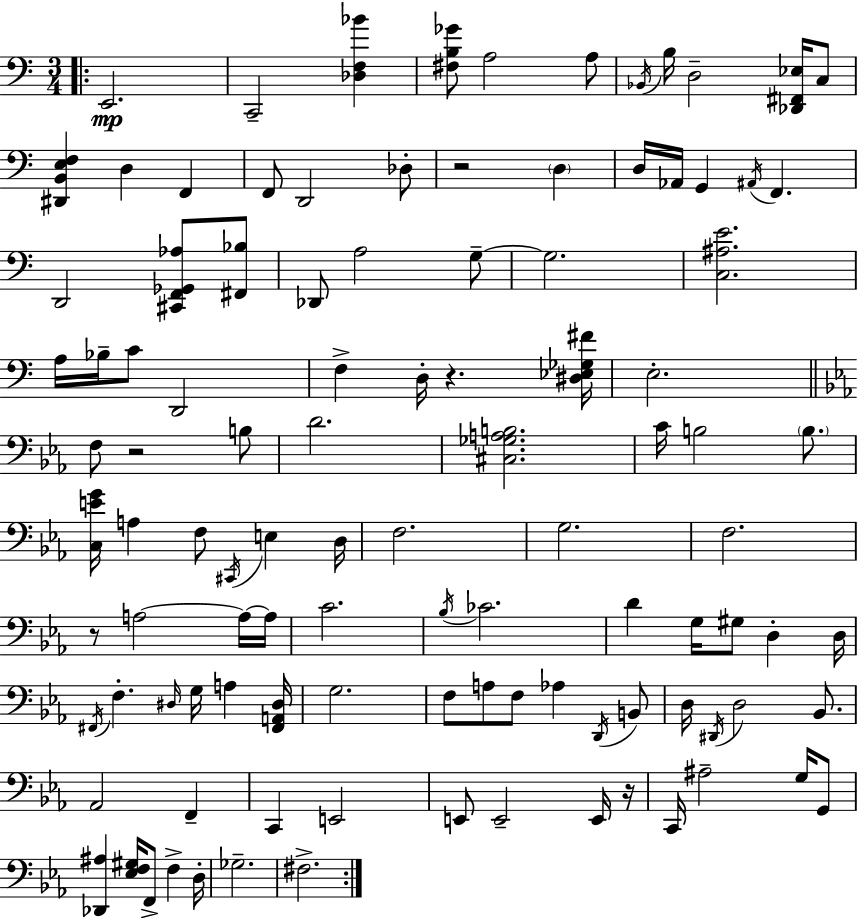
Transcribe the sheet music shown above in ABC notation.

X:1
T:
M:3/4
L:1/8
K:C clef=bass
|: !mp!E,,6 | !tenuto!C,,4 [_D,F,_B]2 | [^F,B,_G] A,4 A, | {/_B,,/2} =B,/2 !tenuto!D,4 [_D,,^F,,_E,]/2 C, |
[^D,,B,,E,F,]2 =D,2 F,,2 | F,, D,,4 ._D, | z4 D,2 | D,/2 _A,,/2 G,,2 {/^A,,/2} F,,3 |
D,,4 [^C,,F,,_G,,_A,] [^F,,_B,] | _D,, A,4 !tenuto!G,- | G,6 | [C,^A,E]6 |
A,/2 !tenuto!_B,/2 C D,,4 | !accent!F,2 .D,/2 z3 [^D,_E,_G,^F]/2 | .E,6 ||
K:Eb clef=bass
F, z4 =B, | D6 | [^C,_G,=A,=B,]6 | C/2 =B,4 =B,3/2 |
[C,=EG]/2 =A,2 F, {/^C,,/2} =E,2 D,/2 | F,6 | G,6 | F,6 |
z =A,4- =A,/2- =A,/2 | C6 | {/B,/2} _C6 | D2 G,/2 ^G, .D,2 D,/2 |
{/^F,,/2} .=F,3 {^D,/2} G,/2 =A,2 [^F,,=A,,^D,]/2 | G,6 | F, =A, F, _A,2 {/D,,/2} =B,, | D,/2 {/^D,,/2} =D,4 B,,3/2 |
A,,4 !tenuto!F,,2 | C,,2 =E,,4 | =E,, !tenuto!=E,,4 =E,,/2 z/2 | C,,/2 !tenuto!^A,4 G,/2 G,, |
[_D,,^A,]2 [E,F,^G,]/2 !accent!F,, !accent!F,2 .=D,/2 | !tenuto!_G,6 | !accent!^F,6 :|